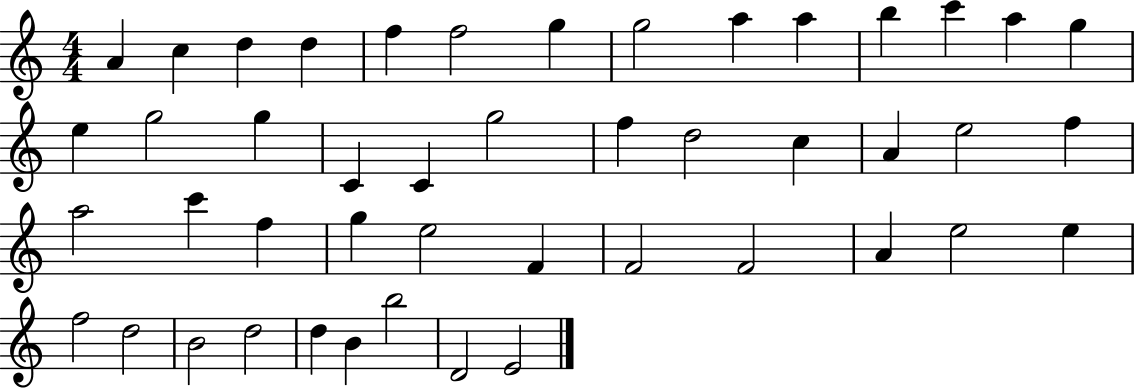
X:1
T:
M:4/4
L:1/8
K:C
A2 c2 d2 d2 | f2 f4 g2 | g4 a2 a2 | b2 c'2 a2 g2 |
e2 g4 g2 | C2 C2 g4 | f2 d4 c2 | A2 e4 f2 |
a4 c'2 f2 | g2 e4 F2 | F4 F4 | A2 e4 e2 |
f4 d4 | B4 d4 | d2 B2 b4 | D4 E4 |]